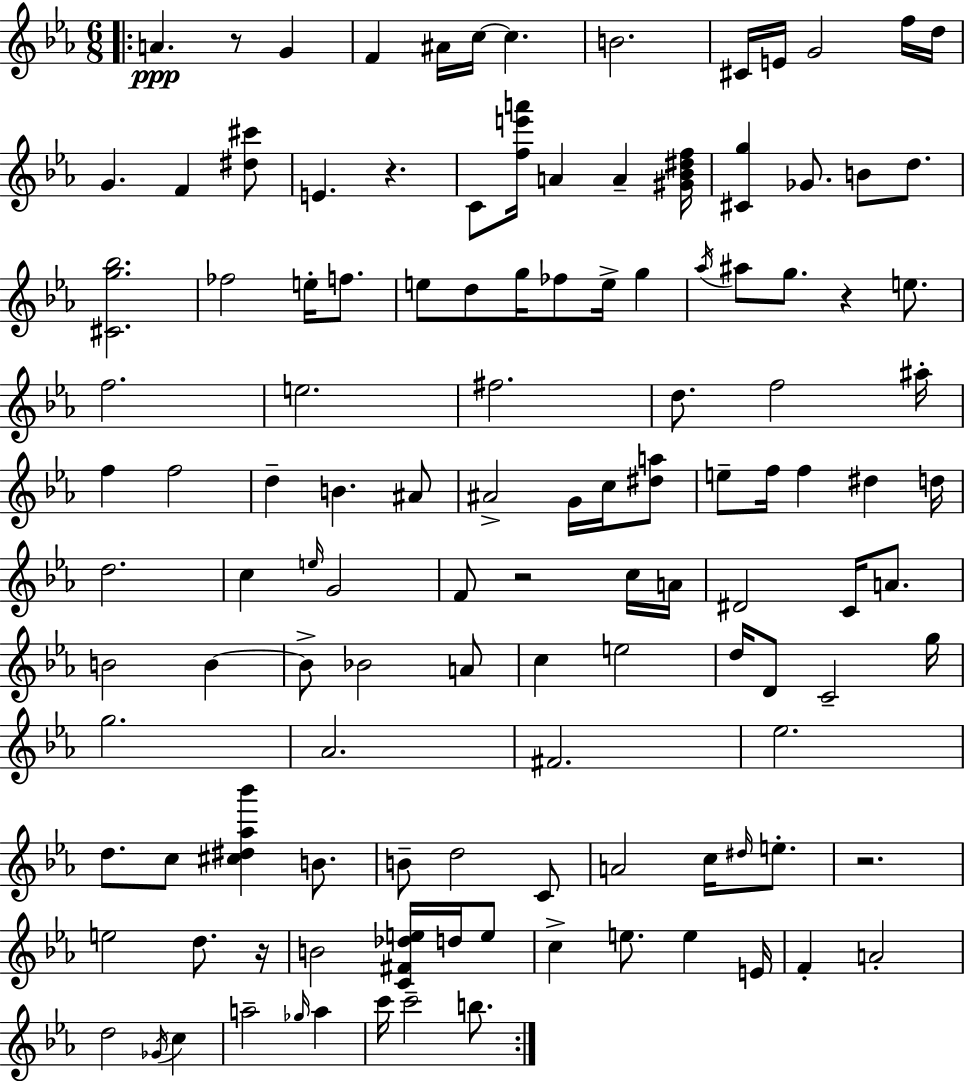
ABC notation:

X:1
T:
M:6/8
L:1/8
K:Cm
|: !ppp!=A3 z G2 | F2 ^A/2 c/2- c3 | =B6 | ^C/2 =E/2 G4 f/2 d/2 |
G3 F2 [^d^c'] | =E3 z3 | C [f=e'=a']/2 =A2 !tenuto!=A2 [^GB^df]/2 | [^Cg]2 _G3/2 =B d3/2 |
[^Cgb]6 | _f4 .=e/2 =f3/2 | =e d g/2 _f !accent!=e/2 g2 | {/a/2} ^a g3/2 z2 =e3/2 |
f6 | =e6 | ^f6 | d3/2 f4 .^a/2 |
f2 f4 | !tenuto!d2 =B3 ^A | !accent!^A4 G/2 c/2 [^d=a] | !tenuto!=e f/2 f2 ^d2 =d/2 |
d6 | c2 {=e/2} G4 | F z4 c/2 =A/2 | ^D4 C/2 =A3/2 |
=B4 =B2- | !accent!=B _B4 =A | c2 =e4 | d/2 D !tenuto!C4 g/2 |
g6 | A6 | ^F6 | e6 |
d3/2 c [^c^dab']2 =B3/2 | !tenuto!=B d4 C | =A4 c/2 {^d/2} .=e3/2 | z6 |
=e4 d3/2 z/2 | =B4 [C^F_d=e]/2 =d/2 =e | !accent!c2 =e3/2 =e2 =E/2 | .F2 .=A4 |
d4 {/_G/2} c2 | !tenuto!=a4 {_g/2} =a2 | c'/2 !tenuto!c'4 =b3/2 :|